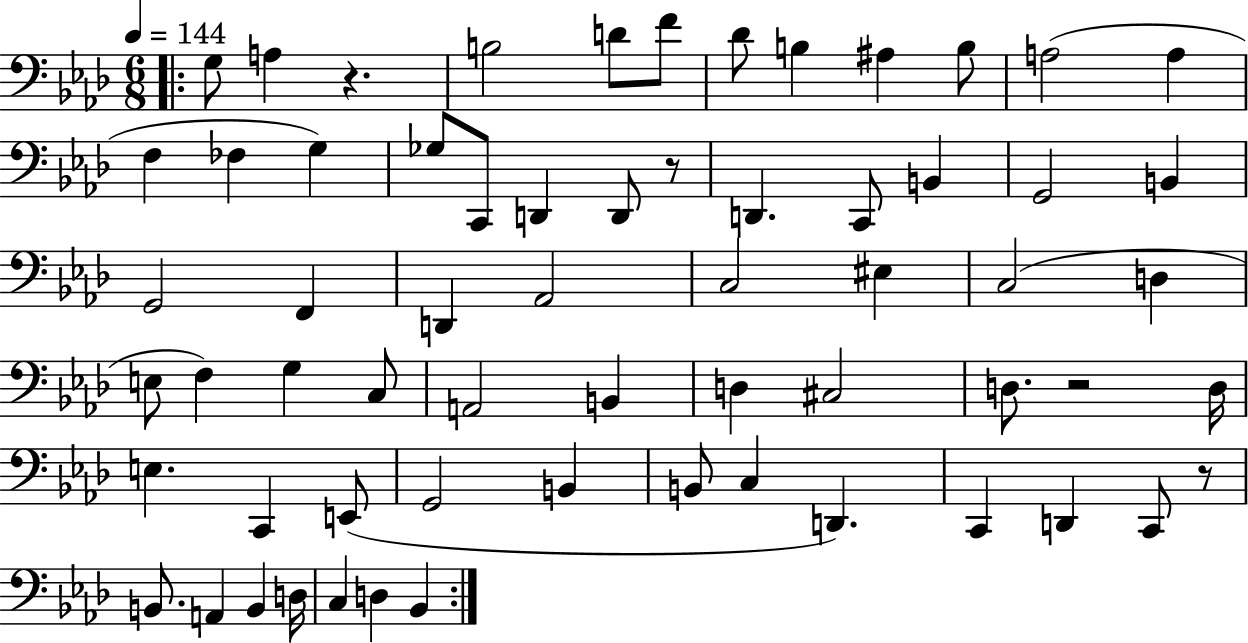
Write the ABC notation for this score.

X:1
T:
M:6/8
L:1/8
Q:1/4=144
K:Ab clef=bass
|: G, =A,2 z3 | =B,4 =D F | D =B,2 ^A,2 =B, | (=A,4 =A,2 |
F,2 _F,2 G,2) | _G, C,, =D,,2 =D,, z | =D,,3 C,, =B,,2 | G,,4 =B,,2 |
G,,4 F,,2 | =D,,2 A,,4 | C,4 ^E,2 | (C,4 =D,2 |
=E, F,2) G,2 C, | =A,,4 =B,,2 | =D,2 ^C,4 | =D,3/2 z4 =D,/2 |
=E,3 C,,2 (=E,, | G,,4 =B,,2 | =B,, C,2 =D,,3) | C,,2 =D,,2 C,, z |
=B,,3/2 =A,,2 =B,,2 =D,/2 | C,2 =D,2 B,,2 :|